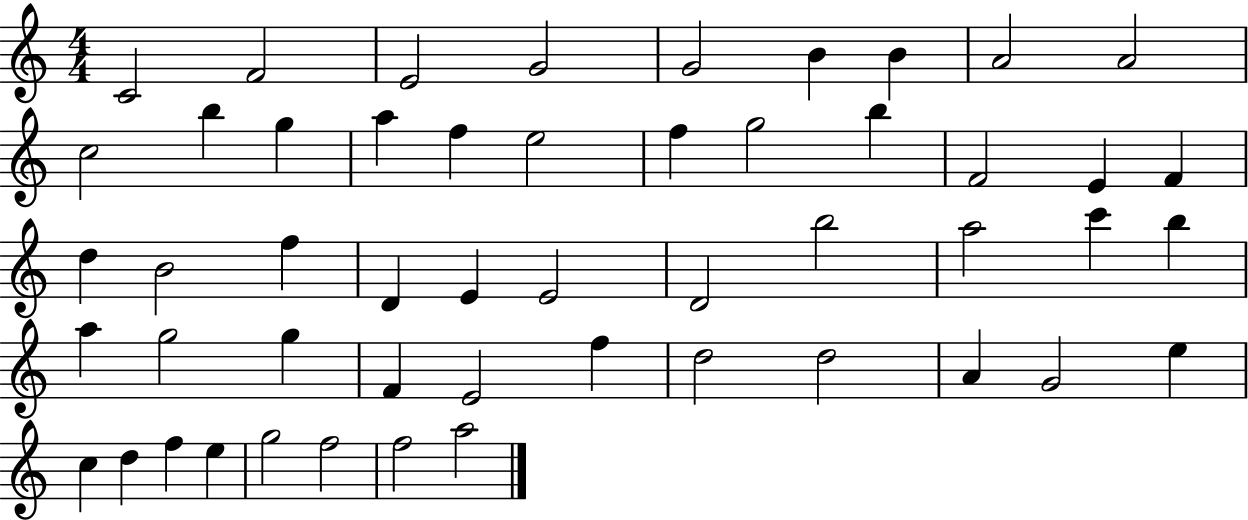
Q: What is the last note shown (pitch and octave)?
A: A5